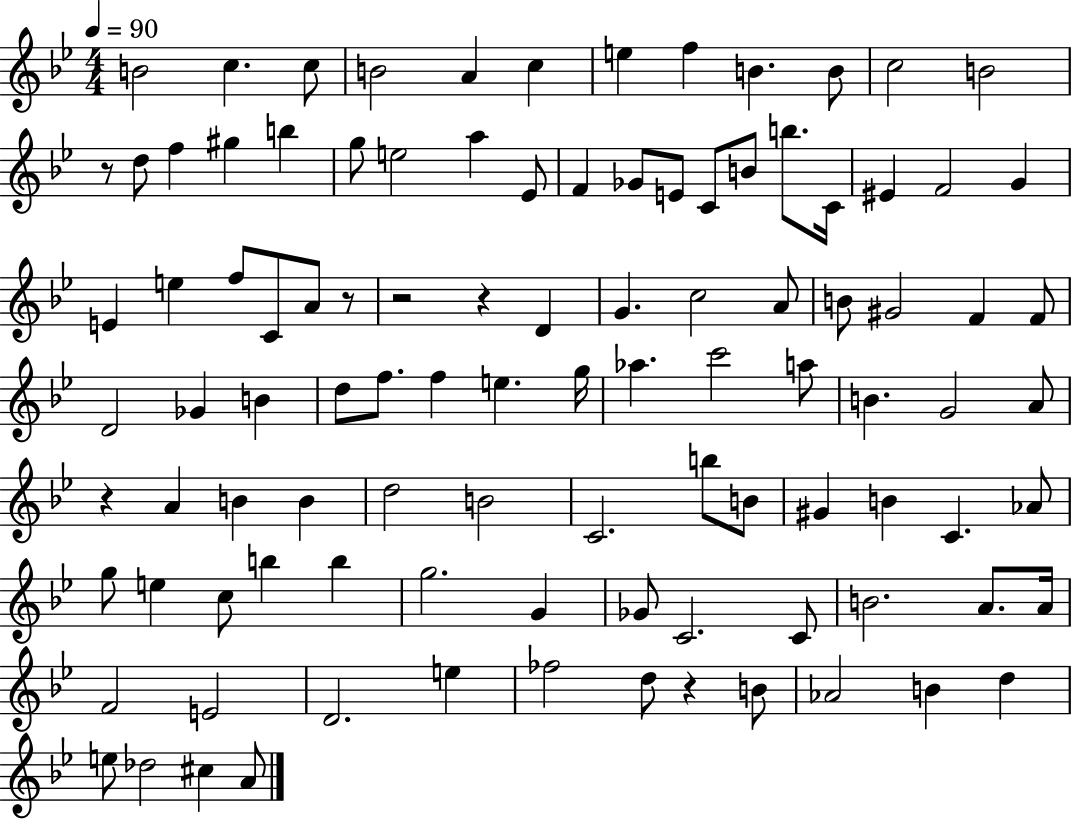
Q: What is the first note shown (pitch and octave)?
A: B4